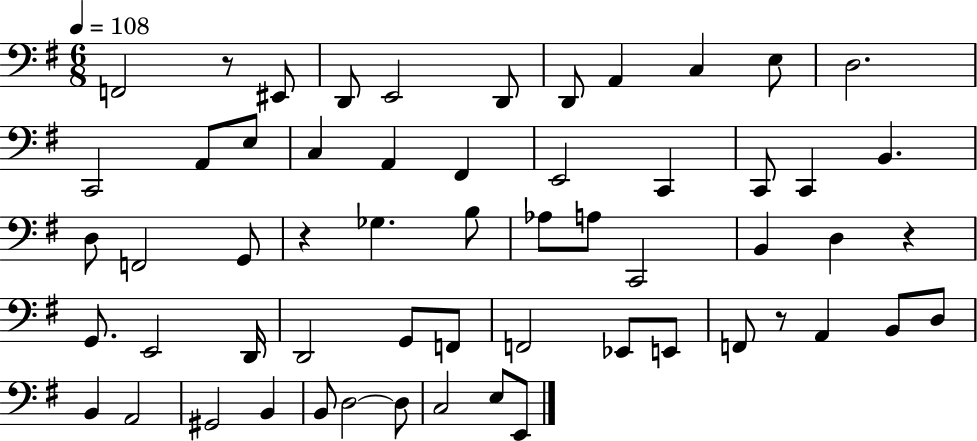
{
  \clef bass
  \numericTimeSignature
  \time 6/8
  \key g \major
  \tempo 4 = 108
  f,2 r8 eis,8 | d,8 e,2 d,8 | d,8 a,4 c4 e8 | d2. | \break c,2 a,8 e8 | c4 a,4 fis,4 | e,2 c,4 | c,8 c,4 b,4. | \break d8 f,2 g,8 | r4 ges4. b8 | aes8 a8 c,2 | b,4 d4 r4 | \break g,8. e,2 d,16 | d,2 g,8 f,8 | f,2 ees,8 e,8 | f,8 r8 a,4 b,8 d8 | \break b,4 a,2 | gis,2 b,4 | b,8 d2~ d8 | c2 e8 e,8 | \break \bar "|."
}